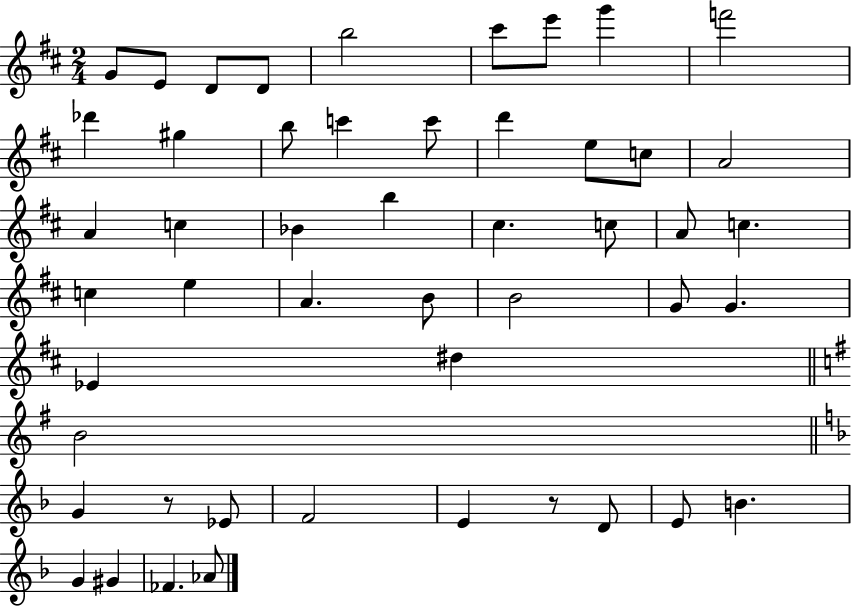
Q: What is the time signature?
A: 2/4